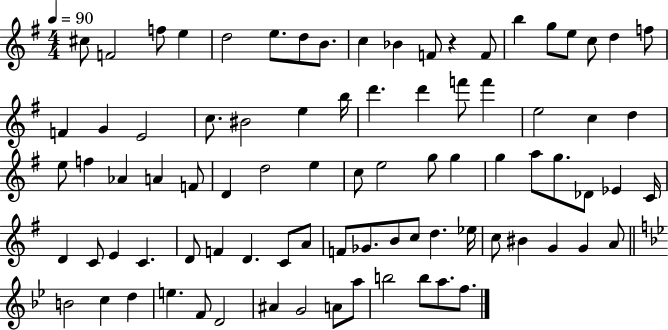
{
  \clef treble
  \numericTimeSignature
  \time 4/4
  \key g \major
  \tempo 4 = 90
  cis''8 f'2 f''8 e''4 | d''2 e''8. d''8 b'8. | c''4 bes'4 f'8 r4 f'8 | b''4 g''8 e''8 c''8 d''4 f''8 | \break f'4 g'4 e'2 | c''8. bis'2 e''4 b''16 | d'''4. d'''4 f'''8 f'''4 | e''2 c''4 d''4 | \break e''8 f''4 aes'4 a'4 f'8 | d'4 d''2 e''4 | c''8 e''2 g''8 g''4 | g''4 a''8 g''8. des'8 ees'4 c'16 | \break d'4 c'8 e'4 c'4. | d'8 f'4 d'4. c'8 a'8 | f'8 ges'8. b'8 c''8 d''4. ees''16 | c''8 bis'4 g'4 g'4 a'8 | \break \bar "||" \break \key bes \major b'2 c''4 d''4 | e''4. f'8 d'2 | ais'4 g'2 a'8 a''8 | b''2 b''8 a''8. f''8. | \break \bar "|."
}